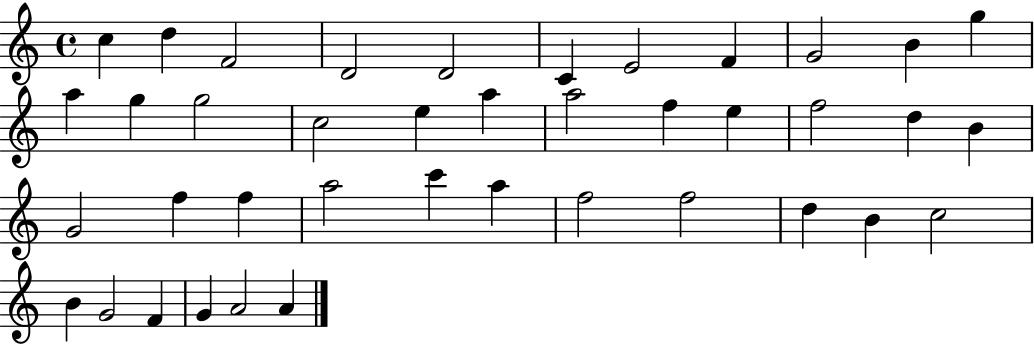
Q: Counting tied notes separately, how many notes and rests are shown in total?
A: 40